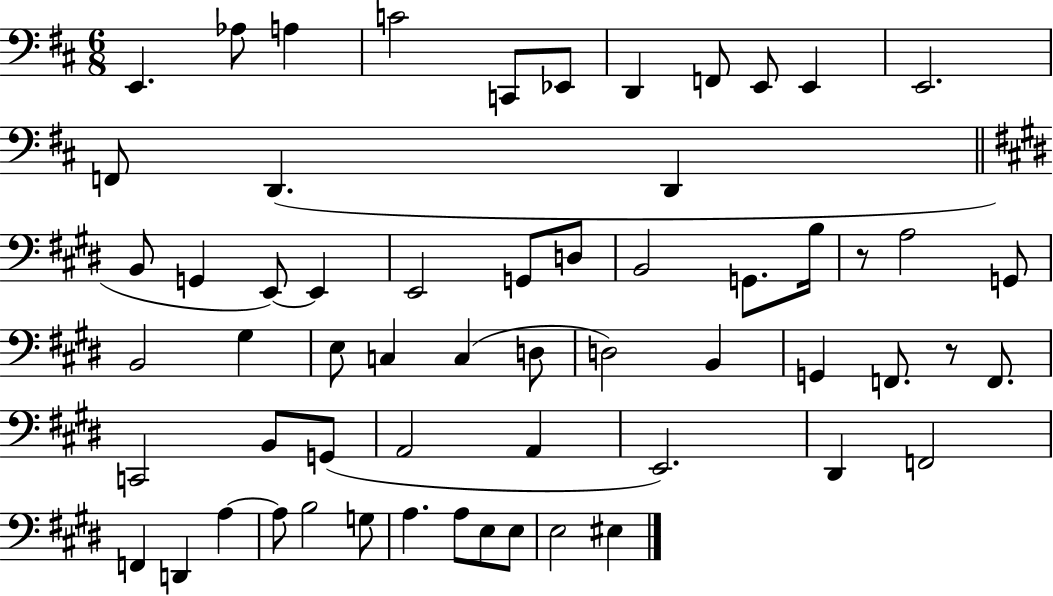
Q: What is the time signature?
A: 6/8